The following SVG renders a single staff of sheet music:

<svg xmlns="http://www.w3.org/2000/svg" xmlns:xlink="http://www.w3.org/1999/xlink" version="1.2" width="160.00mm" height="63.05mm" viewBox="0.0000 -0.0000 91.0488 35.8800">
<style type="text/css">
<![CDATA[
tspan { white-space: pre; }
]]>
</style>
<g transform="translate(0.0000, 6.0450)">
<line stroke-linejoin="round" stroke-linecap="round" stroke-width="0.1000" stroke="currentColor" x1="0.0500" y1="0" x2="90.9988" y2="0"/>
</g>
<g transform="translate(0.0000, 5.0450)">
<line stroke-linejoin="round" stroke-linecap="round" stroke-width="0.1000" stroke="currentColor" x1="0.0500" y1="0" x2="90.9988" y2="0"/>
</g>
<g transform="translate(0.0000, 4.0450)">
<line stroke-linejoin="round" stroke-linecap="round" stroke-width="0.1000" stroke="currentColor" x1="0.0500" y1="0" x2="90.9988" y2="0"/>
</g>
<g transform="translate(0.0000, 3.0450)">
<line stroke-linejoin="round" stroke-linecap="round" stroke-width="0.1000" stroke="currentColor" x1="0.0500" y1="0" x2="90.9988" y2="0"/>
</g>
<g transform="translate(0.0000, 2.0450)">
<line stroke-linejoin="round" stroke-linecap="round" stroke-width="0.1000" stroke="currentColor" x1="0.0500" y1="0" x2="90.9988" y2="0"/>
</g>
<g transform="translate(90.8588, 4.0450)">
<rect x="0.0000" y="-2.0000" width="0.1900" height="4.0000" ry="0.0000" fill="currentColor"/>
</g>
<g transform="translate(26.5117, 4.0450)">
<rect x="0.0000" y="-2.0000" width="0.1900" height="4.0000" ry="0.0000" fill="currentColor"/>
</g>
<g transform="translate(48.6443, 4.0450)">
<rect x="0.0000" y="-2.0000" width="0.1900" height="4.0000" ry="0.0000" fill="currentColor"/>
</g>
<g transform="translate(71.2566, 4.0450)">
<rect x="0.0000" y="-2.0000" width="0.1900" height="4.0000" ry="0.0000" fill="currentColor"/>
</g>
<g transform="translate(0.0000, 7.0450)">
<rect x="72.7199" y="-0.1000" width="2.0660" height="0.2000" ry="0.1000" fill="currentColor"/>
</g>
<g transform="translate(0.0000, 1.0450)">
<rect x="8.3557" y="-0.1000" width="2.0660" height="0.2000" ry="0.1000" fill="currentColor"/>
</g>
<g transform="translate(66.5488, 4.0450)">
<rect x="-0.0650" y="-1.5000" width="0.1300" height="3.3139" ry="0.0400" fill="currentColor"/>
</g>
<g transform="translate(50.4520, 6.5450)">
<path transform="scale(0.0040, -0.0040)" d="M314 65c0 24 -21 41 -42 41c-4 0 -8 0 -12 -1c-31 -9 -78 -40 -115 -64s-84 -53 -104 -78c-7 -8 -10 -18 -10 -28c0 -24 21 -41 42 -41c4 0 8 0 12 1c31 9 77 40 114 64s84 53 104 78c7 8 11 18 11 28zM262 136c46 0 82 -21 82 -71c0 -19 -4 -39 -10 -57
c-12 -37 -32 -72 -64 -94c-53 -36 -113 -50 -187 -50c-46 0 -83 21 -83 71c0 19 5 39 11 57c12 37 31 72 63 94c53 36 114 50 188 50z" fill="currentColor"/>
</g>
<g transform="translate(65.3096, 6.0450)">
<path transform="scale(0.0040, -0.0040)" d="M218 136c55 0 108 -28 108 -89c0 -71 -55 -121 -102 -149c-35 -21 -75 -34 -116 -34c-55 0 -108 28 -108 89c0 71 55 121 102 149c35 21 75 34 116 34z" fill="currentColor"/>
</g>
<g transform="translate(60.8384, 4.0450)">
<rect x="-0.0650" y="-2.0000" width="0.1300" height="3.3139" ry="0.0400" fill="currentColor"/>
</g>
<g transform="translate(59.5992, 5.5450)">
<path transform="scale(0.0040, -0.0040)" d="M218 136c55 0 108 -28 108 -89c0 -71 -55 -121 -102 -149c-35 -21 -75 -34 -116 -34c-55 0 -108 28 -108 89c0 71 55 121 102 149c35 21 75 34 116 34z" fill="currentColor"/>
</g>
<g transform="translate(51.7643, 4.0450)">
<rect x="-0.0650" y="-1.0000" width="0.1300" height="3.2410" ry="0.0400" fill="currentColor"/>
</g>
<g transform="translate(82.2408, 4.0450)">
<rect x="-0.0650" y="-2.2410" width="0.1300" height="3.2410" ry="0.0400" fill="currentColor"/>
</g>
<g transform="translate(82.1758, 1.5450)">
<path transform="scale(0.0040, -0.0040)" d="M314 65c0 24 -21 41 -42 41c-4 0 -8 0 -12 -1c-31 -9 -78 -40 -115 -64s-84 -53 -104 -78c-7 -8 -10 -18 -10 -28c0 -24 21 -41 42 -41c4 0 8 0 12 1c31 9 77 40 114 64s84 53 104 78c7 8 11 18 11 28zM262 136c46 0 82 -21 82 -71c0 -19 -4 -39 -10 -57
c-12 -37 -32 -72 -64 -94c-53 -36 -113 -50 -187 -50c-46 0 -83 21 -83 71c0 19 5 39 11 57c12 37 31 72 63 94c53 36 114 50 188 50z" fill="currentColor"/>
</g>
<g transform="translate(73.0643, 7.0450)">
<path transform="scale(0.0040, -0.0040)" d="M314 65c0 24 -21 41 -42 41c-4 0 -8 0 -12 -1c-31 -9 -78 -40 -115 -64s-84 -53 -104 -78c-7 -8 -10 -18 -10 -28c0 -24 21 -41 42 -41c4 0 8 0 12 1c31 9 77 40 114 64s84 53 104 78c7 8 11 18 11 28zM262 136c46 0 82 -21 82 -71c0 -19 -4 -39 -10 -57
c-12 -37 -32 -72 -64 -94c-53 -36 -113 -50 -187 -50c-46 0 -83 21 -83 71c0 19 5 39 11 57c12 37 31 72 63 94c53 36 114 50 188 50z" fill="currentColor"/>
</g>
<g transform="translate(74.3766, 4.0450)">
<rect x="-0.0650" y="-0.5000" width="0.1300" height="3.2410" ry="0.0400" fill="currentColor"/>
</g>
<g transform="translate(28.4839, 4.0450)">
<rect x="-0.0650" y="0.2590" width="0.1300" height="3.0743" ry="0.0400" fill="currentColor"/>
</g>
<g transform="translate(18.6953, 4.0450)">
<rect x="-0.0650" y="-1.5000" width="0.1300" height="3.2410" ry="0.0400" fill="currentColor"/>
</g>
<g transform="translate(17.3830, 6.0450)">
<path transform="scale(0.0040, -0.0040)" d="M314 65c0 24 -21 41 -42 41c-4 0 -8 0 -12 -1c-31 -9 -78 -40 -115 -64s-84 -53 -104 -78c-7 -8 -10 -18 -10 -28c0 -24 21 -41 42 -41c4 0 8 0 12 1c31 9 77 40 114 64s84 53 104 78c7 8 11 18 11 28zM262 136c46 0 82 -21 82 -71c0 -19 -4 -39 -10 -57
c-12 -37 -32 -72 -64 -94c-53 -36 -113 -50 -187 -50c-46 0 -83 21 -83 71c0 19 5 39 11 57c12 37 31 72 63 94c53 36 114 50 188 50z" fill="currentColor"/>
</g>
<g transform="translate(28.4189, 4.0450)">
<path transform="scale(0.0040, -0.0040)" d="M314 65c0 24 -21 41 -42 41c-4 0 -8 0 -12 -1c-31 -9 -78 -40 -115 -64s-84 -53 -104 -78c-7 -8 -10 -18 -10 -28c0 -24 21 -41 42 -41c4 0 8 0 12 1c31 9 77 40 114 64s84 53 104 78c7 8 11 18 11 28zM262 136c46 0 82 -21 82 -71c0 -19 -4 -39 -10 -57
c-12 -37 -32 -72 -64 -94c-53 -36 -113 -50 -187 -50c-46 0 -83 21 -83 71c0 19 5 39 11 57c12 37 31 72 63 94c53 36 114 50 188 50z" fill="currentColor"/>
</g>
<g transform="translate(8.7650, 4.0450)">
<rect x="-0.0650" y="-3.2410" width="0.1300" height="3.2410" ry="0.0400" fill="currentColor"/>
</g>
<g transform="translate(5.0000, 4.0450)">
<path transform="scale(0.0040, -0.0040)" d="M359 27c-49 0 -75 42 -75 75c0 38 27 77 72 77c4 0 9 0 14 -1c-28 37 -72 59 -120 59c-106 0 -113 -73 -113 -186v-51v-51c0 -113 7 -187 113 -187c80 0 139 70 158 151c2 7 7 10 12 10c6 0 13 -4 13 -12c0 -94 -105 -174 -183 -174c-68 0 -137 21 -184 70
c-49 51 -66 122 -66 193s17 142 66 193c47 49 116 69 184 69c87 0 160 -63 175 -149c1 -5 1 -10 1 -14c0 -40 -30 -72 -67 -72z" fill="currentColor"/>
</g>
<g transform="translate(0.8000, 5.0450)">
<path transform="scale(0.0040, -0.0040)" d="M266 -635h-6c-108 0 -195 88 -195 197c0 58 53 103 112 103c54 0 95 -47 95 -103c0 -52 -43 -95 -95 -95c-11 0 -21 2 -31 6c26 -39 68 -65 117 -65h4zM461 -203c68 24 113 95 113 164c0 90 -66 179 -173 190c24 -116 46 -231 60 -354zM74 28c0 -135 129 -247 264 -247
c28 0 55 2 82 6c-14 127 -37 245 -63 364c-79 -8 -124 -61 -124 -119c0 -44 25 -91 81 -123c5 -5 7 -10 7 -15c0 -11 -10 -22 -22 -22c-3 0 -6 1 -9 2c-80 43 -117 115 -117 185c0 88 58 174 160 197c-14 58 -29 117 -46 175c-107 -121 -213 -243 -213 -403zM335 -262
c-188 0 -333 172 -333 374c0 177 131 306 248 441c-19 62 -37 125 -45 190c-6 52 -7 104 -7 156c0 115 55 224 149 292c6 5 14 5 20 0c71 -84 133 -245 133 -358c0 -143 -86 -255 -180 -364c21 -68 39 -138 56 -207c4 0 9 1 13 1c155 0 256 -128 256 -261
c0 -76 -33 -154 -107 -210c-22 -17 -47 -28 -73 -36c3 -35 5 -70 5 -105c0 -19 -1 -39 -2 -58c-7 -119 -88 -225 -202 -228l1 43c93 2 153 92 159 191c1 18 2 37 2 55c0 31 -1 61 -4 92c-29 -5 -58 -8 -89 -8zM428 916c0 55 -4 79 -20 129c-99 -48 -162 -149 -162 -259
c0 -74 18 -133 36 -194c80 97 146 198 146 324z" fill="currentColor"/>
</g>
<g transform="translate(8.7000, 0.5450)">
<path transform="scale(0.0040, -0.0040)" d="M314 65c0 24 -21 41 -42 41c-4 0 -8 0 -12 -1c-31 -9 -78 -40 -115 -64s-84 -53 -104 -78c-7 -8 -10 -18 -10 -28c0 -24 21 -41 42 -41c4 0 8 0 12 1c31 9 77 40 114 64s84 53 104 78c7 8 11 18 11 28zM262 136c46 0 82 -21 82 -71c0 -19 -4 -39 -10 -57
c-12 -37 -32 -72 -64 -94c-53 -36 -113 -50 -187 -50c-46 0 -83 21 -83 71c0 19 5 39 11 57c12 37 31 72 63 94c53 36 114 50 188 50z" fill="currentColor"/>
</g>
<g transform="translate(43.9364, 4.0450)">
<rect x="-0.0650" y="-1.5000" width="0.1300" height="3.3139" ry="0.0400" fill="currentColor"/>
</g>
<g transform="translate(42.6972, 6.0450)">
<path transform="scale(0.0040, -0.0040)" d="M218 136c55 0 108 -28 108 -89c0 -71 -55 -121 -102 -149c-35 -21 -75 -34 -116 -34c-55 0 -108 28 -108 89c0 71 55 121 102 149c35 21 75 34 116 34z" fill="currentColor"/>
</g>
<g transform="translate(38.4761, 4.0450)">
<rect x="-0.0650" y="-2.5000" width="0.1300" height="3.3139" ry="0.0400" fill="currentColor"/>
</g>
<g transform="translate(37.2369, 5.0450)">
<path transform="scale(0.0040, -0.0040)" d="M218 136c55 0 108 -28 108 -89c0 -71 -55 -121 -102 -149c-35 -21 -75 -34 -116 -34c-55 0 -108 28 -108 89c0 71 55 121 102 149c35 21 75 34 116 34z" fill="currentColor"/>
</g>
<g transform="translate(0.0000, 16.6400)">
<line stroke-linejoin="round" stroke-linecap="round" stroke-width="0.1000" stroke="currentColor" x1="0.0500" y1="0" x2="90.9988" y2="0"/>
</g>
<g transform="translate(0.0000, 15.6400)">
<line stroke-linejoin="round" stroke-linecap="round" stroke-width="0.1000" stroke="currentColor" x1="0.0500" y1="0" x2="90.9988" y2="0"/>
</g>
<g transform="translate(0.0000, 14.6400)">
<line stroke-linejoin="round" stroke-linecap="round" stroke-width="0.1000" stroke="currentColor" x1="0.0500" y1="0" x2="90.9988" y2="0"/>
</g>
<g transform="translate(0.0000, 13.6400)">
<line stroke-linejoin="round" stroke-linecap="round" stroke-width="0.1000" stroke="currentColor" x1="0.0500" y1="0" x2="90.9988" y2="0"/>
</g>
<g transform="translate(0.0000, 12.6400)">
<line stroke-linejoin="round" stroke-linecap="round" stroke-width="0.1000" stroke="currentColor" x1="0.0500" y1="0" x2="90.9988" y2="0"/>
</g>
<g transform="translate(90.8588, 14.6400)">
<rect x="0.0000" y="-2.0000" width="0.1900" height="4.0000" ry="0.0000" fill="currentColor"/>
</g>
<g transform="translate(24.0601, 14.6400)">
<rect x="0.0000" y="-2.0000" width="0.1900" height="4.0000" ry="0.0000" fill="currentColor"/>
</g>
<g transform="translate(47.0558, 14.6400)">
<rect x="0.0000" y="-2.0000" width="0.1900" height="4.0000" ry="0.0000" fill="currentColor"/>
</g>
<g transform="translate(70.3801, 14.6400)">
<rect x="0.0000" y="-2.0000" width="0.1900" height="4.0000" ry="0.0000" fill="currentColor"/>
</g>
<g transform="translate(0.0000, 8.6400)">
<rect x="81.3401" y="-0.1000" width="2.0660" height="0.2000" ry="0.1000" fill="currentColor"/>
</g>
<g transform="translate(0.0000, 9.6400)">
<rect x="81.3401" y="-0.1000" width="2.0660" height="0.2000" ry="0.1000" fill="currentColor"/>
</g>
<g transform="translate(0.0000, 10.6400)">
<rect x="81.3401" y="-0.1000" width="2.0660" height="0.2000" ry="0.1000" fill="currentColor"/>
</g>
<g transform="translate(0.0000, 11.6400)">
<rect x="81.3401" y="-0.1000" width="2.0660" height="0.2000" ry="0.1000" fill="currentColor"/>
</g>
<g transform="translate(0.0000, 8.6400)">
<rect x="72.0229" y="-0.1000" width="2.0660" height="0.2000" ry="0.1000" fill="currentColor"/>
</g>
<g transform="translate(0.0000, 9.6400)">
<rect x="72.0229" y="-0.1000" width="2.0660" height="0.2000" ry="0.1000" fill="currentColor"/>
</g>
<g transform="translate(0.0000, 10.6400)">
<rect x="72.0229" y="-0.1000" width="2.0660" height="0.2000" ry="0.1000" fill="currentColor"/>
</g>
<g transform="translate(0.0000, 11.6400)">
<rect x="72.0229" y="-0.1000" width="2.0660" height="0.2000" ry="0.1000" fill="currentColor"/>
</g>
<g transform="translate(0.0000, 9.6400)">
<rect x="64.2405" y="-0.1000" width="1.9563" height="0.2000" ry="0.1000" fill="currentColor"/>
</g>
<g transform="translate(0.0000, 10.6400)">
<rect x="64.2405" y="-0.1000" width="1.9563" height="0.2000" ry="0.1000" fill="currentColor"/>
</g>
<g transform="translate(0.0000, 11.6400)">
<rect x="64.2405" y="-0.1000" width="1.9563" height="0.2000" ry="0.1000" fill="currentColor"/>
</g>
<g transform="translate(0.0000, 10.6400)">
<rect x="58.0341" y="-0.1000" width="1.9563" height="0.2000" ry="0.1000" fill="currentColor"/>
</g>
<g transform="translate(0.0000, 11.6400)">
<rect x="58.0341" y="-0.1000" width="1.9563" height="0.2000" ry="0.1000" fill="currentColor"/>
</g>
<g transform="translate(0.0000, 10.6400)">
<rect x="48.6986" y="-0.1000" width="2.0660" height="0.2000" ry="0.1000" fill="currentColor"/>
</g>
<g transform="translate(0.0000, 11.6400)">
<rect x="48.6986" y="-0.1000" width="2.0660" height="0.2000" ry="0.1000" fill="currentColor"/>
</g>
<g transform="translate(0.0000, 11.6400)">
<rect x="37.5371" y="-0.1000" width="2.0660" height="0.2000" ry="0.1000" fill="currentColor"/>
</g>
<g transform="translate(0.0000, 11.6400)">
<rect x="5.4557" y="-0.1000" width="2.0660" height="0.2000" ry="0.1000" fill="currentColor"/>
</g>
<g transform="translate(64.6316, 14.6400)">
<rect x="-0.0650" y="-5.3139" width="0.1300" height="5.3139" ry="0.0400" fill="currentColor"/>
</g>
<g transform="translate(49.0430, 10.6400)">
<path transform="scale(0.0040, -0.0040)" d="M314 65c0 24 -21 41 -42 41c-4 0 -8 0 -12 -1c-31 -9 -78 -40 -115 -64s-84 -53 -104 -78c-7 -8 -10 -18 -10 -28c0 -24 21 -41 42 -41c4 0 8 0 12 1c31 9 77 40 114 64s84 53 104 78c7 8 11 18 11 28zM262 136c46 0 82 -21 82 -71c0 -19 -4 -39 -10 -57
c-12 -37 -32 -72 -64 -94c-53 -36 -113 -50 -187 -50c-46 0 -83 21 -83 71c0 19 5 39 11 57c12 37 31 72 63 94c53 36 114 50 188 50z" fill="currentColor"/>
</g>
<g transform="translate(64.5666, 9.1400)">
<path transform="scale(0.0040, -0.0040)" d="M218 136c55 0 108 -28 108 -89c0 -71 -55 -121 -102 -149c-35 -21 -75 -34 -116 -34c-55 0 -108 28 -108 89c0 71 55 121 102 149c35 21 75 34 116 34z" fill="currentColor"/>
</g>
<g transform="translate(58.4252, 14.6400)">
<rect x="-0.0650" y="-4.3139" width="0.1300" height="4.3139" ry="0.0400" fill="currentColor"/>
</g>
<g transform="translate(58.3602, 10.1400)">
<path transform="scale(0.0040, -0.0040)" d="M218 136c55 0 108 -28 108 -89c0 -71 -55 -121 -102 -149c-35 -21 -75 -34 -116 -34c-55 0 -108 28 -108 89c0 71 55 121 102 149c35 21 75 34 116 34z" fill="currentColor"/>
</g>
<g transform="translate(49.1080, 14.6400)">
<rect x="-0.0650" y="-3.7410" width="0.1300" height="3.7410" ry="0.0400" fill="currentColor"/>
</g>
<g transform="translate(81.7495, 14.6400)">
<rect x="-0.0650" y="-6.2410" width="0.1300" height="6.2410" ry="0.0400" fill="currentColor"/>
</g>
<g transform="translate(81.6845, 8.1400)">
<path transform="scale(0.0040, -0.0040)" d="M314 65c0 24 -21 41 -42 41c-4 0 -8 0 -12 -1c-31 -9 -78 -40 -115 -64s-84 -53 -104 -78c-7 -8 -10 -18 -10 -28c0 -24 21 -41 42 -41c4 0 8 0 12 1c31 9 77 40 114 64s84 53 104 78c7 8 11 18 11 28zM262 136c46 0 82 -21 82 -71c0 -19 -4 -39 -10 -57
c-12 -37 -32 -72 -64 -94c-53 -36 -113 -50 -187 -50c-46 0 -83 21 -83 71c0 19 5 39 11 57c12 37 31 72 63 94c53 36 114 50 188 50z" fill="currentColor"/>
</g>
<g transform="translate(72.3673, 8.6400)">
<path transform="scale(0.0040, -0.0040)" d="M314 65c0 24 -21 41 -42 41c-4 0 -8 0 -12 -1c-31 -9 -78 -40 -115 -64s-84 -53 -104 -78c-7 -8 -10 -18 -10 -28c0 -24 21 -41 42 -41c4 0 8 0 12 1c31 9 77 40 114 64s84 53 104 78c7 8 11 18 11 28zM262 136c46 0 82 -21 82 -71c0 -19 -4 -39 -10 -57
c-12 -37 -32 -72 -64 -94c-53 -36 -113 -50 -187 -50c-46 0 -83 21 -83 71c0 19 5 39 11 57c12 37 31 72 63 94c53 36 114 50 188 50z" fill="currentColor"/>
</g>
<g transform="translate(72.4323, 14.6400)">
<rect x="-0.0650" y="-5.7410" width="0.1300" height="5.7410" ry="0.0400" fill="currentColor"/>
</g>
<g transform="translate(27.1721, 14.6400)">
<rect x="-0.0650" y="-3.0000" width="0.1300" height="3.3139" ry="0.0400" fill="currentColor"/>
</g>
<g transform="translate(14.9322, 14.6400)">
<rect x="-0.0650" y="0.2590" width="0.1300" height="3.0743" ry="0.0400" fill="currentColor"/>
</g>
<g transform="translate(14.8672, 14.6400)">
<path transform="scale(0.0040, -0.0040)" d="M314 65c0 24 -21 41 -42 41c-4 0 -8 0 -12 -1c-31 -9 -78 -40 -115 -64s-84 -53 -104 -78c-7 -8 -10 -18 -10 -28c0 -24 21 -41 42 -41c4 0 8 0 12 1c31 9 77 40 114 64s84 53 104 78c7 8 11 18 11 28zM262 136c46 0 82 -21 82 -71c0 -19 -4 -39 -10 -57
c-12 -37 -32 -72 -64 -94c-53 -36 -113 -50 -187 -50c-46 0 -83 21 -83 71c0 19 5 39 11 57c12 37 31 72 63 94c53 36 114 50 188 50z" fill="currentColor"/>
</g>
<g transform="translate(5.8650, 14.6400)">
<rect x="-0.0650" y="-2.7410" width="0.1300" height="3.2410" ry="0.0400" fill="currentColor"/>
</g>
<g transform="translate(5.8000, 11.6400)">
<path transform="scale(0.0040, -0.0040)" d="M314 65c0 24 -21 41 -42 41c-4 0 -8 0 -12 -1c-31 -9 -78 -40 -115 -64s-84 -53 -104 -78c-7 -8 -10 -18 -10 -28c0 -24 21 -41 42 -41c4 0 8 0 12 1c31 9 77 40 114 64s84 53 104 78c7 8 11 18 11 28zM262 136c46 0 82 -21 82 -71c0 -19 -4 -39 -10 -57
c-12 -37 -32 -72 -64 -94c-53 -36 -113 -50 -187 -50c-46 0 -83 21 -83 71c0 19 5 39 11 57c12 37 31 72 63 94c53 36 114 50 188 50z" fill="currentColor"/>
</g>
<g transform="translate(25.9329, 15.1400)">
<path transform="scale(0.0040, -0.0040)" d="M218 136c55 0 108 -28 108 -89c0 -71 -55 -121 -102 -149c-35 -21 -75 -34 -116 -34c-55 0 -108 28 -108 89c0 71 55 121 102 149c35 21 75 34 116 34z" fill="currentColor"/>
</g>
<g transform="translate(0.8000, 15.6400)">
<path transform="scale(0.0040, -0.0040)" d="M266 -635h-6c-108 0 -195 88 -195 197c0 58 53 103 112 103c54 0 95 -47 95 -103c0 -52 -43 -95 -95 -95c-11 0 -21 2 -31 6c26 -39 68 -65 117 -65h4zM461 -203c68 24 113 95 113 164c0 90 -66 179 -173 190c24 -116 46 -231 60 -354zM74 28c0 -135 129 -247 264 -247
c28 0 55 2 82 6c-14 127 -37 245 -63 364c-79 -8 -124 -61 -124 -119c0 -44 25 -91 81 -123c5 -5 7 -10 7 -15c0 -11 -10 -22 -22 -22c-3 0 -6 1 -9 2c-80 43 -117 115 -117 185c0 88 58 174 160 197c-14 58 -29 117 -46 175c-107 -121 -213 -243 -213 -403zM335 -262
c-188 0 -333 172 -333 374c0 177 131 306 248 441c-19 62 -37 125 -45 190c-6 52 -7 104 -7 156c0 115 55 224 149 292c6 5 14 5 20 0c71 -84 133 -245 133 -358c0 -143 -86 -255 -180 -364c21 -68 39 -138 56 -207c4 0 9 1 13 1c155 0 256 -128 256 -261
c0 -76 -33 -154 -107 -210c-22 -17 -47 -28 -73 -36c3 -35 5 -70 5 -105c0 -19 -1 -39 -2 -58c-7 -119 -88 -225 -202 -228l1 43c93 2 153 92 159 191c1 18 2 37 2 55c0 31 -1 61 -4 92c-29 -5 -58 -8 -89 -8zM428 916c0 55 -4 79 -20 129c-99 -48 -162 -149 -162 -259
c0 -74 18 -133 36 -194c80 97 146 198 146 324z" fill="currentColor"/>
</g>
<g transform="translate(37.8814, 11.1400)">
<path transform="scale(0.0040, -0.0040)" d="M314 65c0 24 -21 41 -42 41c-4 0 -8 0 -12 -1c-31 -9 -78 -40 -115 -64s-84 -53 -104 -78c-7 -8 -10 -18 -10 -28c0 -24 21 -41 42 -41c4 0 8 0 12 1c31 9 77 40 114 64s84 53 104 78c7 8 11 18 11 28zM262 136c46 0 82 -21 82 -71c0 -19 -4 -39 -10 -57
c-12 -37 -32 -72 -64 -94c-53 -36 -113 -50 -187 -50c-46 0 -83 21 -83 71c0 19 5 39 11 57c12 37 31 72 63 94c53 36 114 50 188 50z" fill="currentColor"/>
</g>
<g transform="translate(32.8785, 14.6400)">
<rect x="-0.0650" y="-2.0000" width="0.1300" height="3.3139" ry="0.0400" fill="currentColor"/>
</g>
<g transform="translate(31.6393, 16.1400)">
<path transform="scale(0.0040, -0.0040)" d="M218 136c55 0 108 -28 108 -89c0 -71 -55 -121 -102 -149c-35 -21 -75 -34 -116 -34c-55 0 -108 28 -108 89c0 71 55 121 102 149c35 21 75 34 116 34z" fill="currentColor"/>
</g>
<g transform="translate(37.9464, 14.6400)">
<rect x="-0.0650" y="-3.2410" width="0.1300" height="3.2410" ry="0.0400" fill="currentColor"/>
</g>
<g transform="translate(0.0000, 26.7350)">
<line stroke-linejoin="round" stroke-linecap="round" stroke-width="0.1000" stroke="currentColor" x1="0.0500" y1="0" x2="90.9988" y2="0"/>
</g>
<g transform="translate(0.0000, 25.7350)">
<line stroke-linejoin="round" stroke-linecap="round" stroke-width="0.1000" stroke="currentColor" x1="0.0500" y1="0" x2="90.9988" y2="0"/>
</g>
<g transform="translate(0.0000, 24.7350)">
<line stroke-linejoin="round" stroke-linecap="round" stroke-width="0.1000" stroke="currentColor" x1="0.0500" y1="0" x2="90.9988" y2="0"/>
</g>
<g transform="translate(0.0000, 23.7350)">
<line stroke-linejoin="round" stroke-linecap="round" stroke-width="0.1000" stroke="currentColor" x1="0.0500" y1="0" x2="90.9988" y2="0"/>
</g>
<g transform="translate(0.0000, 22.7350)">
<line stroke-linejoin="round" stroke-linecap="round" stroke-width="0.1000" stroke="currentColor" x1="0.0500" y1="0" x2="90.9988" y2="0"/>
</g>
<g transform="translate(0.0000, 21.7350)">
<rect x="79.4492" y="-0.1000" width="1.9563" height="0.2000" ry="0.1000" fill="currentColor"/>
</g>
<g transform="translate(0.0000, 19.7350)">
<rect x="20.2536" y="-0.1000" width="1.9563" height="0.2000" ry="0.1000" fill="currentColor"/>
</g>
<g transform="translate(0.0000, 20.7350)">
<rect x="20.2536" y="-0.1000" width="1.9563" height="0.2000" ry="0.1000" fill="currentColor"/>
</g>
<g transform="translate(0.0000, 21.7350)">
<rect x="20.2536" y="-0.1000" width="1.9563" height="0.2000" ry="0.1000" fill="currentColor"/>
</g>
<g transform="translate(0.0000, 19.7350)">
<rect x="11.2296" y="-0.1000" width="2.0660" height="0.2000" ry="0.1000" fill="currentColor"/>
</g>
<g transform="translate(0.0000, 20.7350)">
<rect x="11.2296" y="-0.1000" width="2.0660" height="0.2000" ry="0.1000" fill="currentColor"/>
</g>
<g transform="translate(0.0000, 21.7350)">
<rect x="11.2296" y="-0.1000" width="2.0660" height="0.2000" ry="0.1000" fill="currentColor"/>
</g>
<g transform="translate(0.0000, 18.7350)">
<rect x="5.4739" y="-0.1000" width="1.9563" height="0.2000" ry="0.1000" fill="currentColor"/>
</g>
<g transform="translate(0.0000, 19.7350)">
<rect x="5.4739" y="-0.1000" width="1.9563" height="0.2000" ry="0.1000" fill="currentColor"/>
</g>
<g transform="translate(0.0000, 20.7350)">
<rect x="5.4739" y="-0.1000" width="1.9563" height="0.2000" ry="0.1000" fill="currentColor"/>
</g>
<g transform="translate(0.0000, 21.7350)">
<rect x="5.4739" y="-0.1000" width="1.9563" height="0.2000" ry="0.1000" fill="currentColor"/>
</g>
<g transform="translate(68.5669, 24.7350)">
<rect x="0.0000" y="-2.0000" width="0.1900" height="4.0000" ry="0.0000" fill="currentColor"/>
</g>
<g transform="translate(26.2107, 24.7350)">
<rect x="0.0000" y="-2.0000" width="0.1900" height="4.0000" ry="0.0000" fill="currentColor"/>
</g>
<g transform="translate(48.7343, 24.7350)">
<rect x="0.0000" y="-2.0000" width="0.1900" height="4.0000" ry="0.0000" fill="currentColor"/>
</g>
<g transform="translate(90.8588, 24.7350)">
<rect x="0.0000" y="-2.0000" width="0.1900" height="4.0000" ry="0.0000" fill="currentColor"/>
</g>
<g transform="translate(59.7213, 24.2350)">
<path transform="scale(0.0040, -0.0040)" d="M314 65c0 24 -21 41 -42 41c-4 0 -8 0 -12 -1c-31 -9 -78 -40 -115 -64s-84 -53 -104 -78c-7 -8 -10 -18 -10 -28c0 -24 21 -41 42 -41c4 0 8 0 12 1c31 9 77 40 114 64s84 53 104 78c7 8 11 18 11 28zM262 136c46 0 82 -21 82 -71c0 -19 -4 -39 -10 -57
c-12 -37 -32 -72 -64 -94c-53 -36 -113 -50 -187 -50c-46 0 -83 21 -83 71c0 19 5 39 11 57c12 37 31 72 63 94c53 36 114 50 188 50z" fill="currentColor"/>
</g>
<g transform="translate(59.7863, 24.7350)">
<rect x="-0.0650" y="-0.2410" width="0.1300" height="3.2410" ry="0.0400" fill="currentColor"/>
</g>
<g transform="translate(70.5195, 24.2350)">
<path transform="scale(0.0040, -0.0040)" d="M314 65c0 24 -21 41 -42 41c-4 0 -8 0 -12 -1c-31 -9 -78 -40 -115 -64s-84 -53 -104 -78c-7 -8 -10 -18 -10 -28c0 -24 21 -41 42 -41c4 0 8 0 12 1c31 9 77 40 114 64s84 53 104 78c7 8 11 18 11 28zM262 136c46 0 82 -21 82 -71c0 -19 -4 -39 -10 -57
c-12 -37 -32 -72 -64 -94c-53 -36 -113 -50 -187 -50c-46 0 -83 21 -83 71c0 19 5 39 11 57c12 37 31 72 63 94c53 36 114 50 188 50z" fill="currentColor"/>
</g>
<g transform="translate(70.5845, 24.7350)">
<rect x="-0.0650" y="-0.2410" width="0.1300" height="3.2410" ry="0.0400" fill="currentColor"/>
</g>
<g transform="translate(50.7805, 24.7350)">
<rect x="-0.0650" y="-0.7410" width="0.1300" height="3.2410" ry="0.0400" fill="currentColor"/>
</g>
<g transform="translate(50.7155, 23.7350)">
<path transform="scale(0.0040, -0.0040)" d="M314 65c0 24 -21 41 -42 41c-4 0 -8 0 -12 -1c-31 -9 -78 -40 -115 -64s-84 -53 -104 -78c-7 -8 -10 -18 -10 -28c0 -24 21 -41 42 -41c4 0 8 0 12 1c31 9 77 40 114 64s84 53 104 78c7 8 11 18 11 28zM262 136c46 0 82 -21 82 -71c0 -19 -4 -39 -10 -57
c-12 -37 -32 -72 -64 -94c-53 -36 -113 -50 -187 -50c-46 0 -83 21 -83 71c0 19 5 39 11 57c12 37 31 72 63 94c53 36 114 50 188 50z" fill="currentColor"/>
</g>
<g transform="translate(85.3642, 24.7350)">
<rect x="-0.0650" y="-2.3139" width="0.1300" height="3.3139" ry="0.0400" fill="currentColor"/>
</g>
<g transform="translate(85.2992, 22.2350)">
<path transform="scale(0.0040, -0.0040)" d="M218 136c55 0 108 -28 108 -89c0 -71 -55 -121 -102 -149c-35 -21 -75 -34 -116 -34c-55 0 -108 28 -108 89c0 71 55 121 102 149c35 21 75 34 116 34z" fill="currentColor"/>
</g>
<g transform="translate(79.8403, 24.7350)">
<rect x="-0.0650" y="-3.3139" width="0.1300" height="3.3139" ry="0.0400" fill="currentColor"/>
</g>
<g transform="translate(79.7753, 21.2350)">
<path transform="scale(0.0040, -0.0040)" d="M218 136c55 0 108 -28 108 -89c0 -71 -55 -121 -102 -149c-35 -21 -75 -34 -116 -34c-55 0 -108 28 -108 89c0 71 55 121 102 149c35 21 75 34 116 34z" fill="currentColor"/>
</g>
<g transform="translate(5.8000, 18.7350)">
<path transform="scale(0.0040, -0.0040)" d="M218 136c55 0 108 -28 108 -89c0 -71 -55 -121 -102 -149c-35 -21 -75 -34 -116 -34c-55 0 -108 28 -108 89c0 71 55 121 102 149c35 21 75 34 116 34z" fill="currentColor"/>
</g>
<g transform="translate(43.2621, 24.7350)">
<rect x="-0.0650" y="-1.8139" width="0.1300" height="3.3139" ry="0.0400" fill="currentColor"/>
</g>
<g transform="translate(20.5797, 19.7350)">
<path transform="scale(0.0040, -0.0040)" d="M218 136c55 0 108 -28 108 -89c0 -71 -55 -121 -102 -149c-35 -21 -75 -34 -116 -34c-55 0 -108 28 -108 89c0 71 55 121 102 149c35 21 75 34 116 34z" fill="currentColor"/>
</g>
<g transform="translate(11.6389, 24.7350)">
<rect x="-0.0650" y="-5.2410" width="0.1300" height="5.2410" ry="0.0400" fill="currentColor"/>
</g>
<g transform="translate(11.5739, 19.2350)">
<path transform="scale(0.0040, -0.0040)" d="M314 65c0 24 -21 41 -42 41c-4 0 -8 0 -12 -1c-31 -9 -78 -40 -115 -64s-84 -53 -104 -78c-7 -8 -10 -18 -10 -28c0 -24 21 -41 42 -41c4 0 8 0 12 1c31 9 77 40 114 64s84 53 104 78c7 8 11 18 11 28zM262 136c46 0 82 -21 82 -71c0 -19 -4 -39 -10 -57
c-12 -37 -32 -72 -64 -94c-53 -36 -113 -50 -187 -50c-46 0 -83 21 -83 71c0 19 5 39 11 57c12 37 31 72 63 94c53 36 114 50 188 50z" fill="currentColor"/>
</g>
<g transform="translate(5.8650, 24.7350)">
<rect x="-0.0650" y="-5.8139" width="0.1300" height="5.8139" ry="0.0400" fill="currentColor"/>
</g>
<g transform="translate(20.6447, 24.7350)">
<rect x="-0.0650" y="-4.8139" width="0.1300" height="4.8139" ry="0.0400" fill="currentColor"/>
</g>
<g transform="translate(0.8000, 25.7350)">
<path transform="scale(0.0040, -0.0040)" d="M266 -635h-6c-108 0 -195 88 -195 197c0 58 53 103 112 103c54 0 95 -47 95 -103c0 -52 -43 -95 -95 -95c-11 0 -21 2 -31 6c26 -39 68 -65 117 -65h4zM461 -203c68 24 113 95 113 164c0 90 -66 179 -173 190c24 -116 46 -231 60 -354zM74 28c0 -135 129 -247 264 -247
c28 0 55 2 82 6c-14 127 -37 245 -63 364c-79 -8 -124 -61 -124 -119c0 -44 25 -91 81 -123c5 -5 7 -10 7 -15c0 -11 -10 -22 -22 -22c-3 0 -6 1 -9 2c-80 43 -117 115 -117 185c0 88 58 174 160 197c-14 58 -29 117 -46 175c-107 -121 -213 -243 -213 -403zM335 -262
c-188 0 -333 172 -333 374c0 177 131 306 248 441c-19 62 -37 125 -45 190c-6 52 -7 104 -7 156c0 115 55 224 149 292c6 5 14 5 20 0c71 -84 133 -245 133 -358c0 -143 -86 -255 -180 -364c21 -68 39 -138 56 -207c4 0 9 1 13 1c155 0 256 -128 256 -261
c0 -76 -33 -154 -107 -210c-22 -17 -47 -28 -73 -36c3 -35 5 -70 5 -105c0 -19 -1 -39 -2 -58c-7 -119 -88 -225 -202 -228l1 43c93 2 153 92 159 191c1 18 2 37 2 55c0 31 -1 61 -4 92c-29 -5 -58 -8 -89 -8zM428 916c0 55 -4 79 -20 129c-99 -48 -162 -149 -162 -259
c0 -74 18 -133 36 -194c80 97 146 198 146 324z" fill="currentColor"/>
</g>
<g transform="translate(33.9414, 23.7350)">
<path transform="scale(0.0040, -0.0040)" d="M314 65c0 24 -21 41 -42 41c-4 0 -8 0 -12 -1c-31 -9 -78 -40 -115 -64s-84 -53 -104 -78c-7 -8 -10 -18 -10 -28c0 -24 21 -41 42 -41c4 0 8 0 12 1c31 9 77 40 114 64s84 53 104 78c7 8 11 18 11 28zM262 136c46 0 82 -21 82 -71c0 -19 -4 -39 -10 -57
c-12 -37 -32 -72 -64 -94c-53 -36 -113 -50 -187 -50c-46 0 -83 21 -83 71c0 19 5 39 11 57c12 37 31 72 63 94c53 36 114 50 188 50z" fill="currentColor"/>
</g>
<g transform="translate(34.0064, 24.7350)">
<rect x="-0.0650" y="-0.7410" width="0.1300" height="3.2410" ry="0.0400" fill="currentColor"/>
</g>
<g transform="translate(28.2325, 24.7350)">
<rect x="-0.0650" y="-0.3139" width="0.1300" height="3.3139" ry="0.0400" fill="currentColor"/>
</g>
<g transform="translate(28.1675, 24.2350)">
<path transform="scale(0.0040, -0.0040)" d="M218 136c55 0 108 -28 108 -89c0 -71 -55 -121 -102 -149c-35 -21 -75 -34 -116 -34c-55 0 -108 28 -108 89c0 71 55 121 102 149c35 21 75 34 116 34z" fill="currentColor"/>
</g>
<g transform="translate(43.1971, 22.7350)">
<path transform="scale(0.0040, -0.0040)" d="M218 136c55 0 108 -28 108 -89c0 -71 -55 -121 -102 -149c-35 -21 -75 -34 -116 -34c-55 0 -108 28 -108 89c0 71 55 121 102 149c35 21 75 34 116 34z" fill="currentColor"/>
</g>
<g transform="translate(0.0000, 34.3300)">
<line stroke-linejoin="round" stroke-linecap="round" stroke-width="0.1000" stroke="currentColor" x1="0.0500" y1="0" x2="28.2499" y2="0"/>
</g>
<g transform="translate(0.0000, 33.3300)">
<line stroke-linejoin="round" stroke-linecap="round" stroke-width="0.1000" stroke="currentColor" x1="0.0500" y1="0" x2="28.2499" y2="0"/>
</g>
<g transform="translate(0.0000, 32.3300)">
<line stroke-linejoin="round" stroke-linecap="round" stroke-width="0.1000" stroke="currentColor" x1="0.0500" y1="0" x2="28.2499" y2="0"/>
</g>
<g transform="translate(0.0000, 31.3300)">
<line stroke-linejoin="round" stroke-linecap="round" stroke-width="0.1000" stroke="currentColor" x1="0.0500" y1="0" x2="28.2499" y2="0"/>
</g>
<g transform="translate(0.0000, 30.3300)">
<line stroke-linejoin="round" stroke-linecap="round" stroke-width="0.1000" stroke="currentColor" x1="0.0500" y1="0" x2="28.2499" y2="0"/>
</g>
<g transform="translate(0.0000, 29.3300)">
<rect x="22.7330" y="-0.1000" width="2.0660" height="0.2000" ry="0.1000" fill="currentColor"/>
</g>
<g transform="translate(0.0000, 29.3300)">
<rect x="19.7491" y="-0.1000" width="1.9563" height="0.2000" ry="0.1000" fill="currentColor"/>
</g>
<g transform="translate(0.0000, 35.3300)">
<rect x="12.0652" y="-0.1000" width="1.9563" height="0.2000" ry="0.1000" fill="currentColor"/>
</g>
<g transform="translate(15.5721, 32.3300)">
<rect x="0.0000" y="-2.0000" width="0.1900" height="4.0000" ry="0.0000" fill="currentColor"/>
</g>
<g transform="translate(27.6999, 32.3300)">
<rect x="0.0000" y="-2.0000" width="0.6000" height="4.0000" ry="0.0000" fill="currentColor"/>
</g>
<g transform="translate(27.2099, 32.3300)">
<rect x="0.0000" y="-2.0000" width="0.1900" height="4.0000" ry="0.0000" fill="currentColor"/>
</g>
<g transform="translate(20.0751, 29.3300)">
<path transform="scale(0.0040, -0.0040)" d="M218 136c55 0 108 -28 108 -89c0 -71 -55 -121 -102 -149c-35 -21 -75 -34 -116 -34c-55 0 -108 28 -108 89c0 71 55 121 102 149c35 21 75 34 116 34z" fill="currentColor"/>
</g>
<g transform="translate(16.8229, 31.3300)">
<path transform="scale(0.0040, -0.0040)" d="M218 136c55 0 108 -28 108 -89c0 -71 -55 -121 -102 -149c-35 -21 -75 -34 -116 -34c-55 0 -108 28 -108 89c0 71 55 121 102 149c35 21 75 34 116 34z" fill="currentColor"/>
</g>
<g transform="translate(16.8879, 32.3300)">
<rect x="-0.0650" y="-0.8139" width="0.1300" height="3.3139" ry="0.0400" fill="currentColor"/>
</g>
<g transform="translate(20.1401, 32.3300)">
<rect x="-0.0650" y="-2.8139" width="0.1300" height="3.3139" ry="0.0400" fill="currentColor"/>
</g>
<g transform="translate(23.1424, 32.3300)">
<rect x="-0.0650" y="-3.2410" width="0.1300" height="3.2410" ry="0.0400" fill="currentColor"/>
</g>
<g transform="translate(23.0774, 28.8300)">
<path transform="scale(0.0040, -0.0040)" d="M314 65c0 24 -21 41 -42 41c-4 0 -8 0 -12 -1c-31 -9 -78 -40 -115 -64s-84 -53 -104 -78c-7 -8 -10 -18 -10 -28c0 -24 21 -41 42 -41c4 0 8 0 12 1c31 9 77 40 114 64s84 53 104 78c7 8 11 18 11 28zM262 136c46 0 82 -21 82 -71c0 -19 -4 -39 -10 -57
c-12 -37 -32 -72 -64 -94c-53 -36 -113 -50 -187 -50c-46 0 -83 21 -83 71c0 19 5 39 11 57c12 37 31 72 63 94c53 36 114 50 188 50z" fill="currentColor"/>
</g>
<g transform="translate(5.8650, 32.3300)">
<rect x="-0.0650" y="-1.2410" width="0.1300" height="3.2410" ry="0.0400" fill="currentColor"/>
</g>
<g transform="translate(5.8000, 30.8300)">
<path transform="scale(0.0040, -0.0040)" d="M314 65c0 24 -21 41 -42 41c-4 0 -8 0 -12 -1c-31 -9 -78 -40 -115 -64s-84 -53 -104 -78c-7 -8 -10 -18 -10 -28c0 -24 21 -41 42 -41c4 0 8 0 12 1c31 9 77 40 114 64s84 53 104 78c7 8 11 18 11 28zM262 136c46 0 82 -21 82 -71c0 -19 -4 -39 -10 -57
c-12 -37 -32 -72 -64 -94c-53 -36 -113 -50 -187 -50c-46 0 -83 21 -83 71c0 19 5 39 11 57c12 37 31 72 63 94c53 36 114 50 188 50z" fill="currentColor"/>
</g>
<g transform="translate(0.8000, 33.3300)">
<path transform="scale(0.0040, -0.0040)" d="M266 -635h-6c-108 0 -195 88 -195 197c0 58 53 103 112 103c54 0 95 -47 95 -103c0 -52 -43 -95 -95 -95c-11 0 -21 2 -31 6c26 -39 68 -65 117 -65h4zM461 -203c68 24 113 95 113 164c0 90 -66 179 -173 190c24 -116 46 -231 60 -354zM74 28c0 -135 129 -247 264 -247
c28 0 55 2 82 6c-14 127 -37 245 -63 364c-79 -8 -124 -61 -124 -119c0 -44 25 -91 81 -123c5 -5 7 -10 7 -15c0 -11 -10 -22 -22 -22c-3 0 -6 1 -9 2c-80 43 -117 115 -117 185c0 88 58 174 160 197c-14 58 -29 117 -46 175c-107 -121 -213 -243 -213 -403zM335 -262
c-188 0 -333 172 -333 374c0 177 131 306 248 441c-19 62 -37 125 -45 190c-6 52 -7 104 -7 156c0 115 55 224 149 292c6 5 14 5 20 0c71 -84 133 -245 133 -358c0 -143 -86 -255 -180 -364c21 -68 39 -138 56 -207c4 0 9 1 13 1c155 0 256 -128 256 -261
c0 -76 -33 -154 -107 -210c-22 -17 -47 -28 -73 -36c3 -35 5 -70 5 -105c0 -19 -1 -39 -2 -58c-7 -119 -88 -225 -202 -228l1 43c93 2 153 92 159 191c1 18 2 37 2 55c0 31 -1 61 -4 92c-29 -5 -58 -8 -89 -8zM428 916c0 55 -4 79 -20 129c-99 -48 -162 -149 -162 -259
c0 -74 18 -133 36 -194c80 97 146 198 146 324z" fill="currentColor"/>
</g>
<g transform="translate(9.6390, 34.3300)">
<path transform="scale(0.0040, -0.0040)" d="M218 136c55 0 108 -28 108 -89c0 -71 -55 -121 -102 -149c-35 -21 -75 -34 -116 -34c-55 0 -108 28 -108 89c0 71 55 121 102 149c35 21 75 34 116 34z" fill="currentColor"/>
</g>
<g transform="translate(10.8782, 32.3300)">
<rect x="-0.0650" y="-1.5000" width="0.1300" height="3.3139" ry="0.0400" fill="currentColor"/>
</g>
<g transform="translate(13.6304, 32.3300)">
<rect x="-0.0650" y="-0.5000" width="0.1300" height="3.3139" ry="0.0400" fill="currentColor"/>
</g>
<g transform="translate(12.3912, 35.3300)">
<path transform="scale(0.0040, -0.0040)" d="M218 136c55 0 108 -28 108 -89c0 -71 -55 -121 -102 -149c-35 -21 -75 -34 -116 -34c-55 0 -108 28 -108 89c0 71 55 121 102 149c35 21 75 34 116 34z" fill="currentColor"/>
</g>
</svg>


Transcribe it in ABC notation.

X:1
T:
M:C
L:1/8
K:C
b4 E4 | B4 G2 E2 | D4 F2 E2 | C4 g4 |
a4 B4 | A2 F2 b4 | c'4 d'2 f'2 | g'4 a'4 |
g'2 f'4 e'2 | c2 d4 f2 | d4 c4 | c4 b2 g2 |
e4 E2 C2 | d2 a2 b4 |]